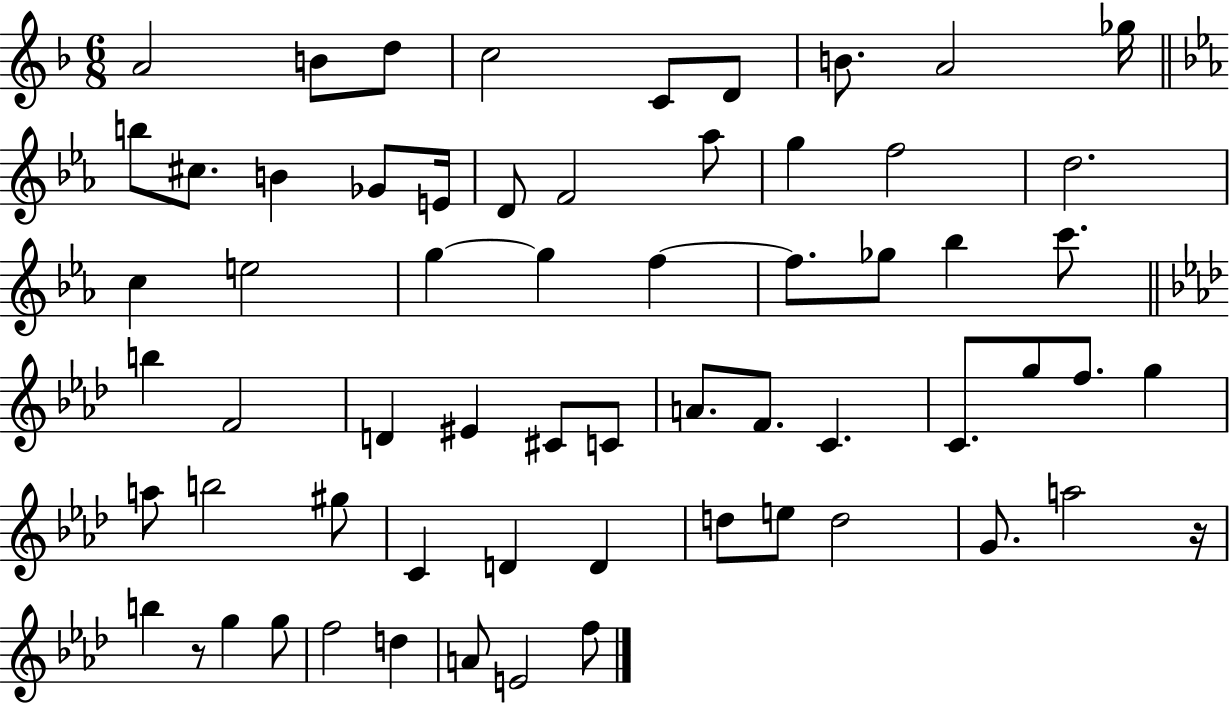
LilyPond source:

{
  \clef treble
  \numericTimeSignature
  \time 6/8
  \key f \major
  a'2 b'8 d''8 | c''2 c'8 d'8 | b'8. a'2 ges''16 | \bar "||" \break \key ees \major b''8 cis''8. b'4 ges'8 e'16 | d'8 f'2 aes''8 | g''4 f''2 | d''2. | \break c''4 e''2 | g''4~ g''4 f''4~ | f''8. ges''8 bes''4 c'''8. | \bar "||" \break \key aes \major b''4 f'2 | d'4 eis'4 cis'8 c'8 | a'8. f'8. c'4. | c'8. g''8 f''8. g''4 | \break a''8 b''2 gis''8 | c'4 d'4 d'4 | d''8 e''8 d''2 | g'8. a''2 r16 | \break b''4 r8 g''4 g''8 | f''2 d''4 | a'8 e'2 f''8 | \bar "|."
}